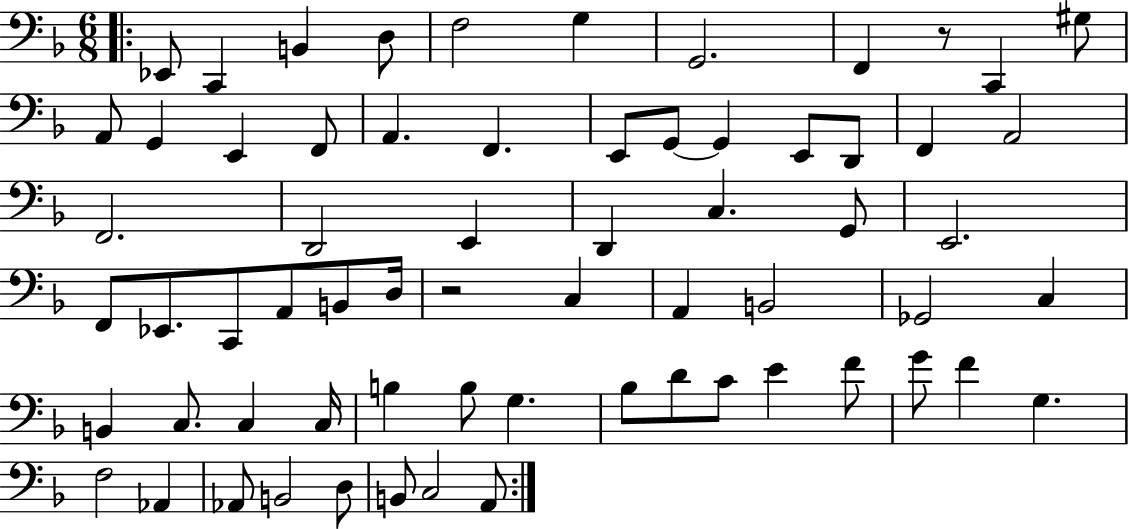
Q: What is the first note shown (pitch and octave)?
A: Eb2